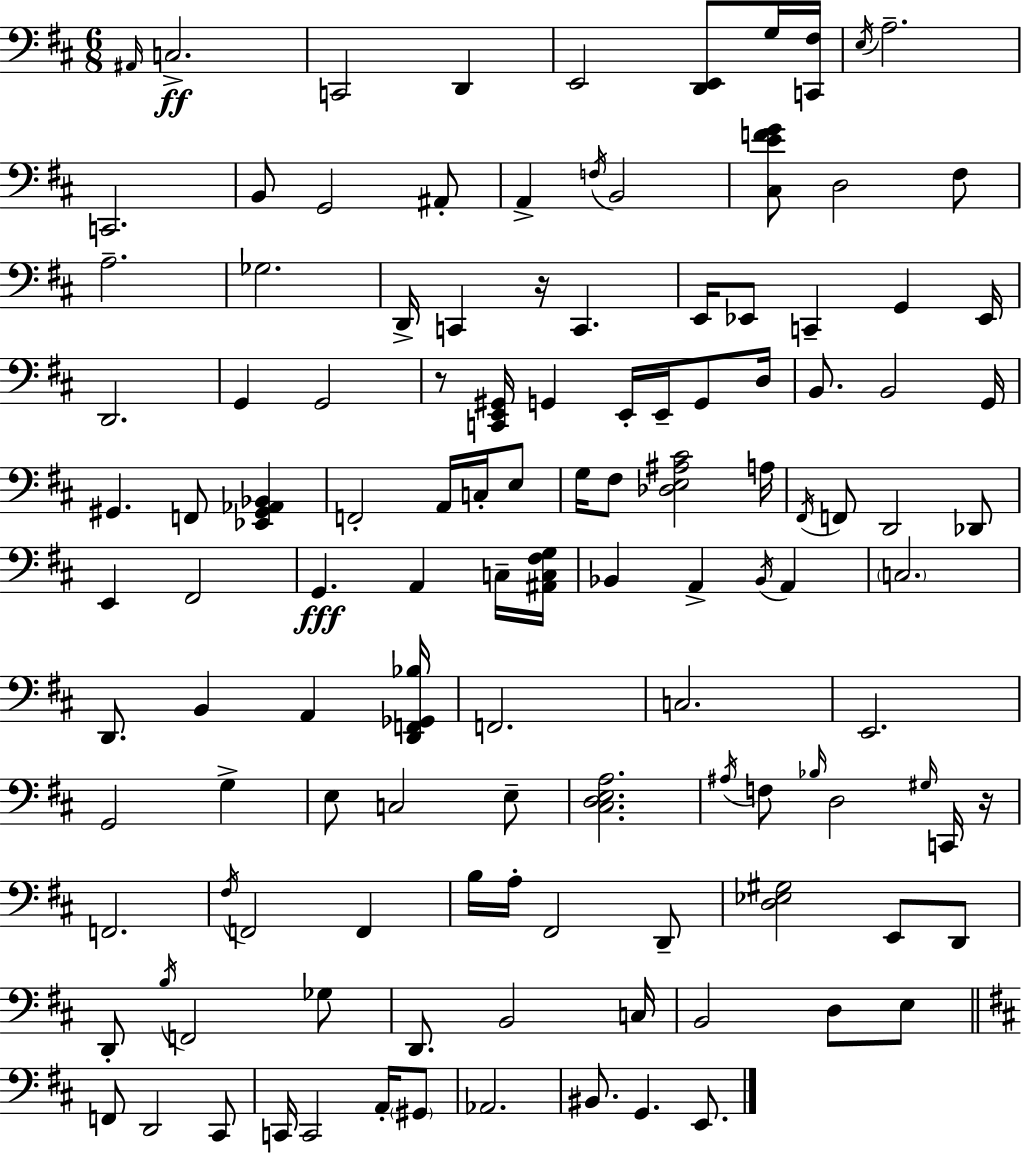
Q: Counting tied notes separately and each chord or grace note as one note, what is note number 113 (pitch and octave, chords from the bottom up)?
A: C2